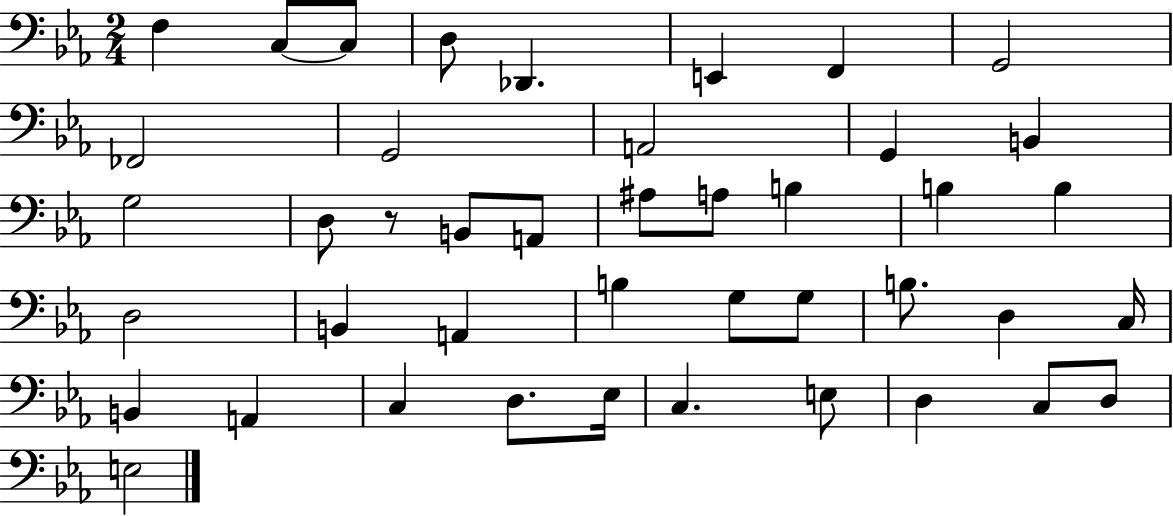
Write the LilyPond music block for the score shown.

{
  \clef bass
  \numericTimeSignature
  \time 2/4
  \key ees \major
  f4 c8~ c8 | d8 des,4. | e,4 f,4 | g,2 | \break fes,2 | g,2 | a,2 | g,4 b,4 | \break g2 | d8 r8 b,8 a,8 | ais8 a8 b4 | b4 b4 | \break d2 | b,4 a,4 | b4 g8 g8 | b8. d4 c16 | \break b,4 a,4 | c4 d8. ees16 | c4. e8 | d4 c8 d8 | \break e2 | \bar "|."
}